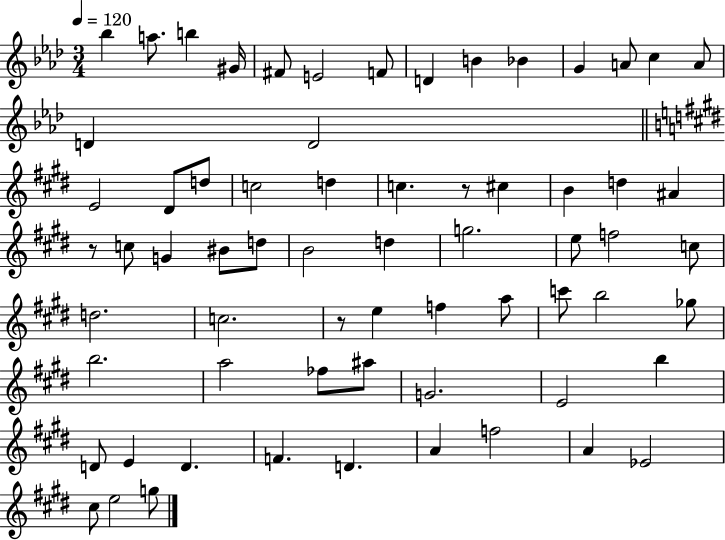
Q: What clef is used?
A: treble